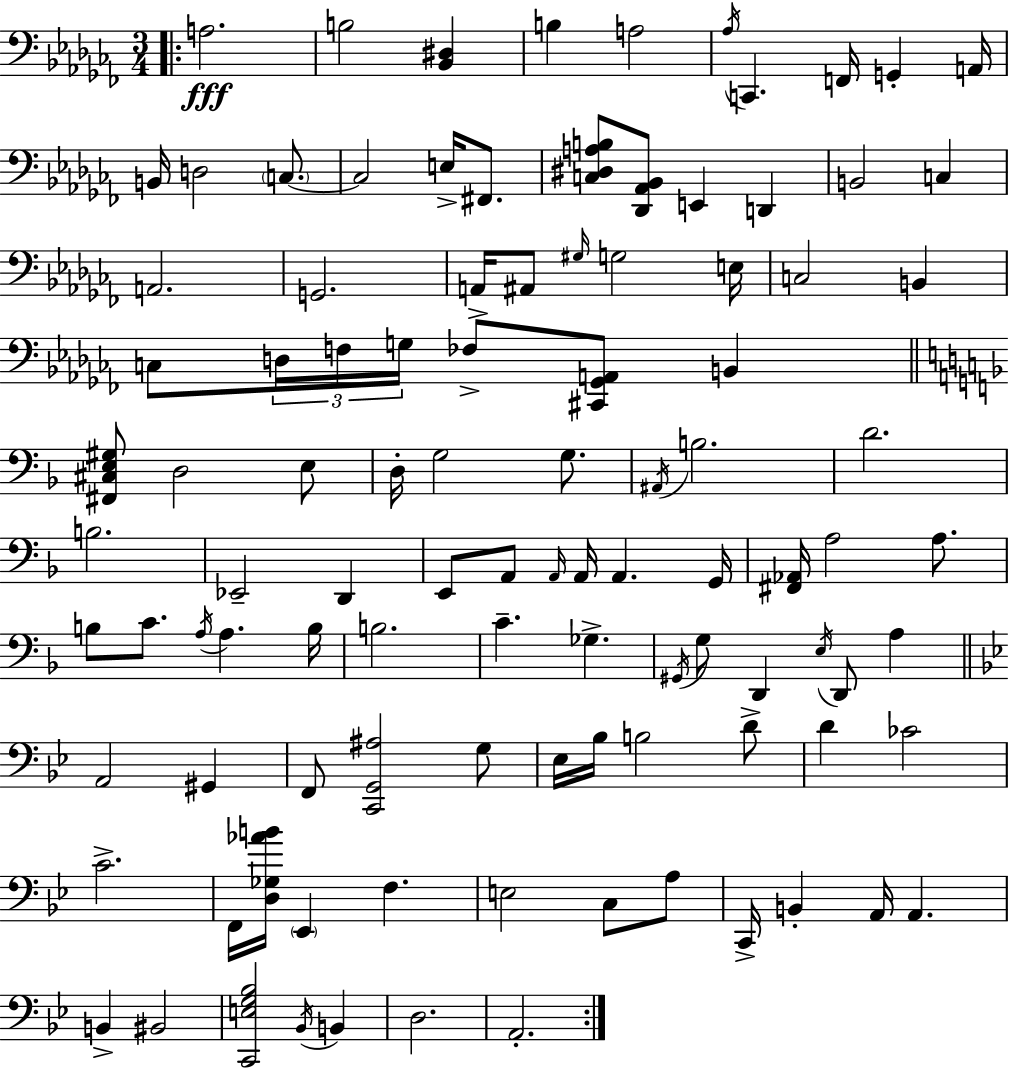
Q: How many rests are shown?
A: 0